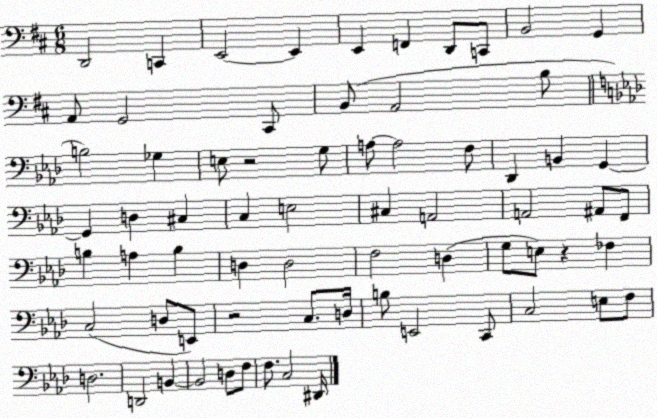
X:1
T:
M:6/8
L:1/8
K:D clef=bass
D,,4 =C,,2 | E,,4- E,,2 | E,,2 =F,,2 D,, =C,, | B,,4 G,,2 |
A,, G,,4 C,, | (B,, A,,4 B, ||
K:Ab clef=bass
=B,4) _G,2 | =E, z4 G, | =A,- =A,4 F, | D,,2 =B,,2 G,,2- |
G,,2 =D,2 ^C,2 | C,2 =E,4 | ^C,2 =A,,4 | =A,,4 ^A,, F,, |
=B,2 =A,2 =B,2 | =D,2 =D,4 | F,4 (=D,2 | G, =E,) z2 _F,2 |
(C,4 =D, =E,,) | z4 C,3/2 =D,/2 | =B, =E,,4 C,, | C,4 =E, F, |
=D,6 | =D,,4 =B,,2- | =B,,4 =D, F, | F,3/2 C,4 ^D,,/2 |]